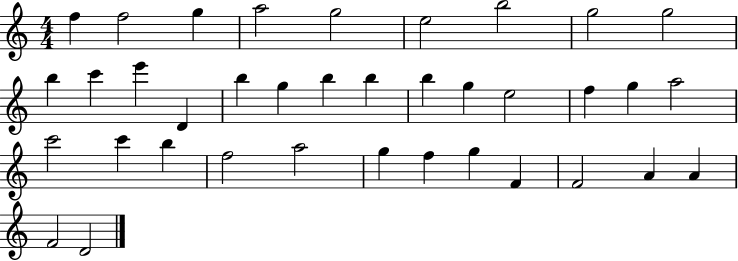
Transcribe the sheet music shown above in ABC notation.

X:1
T:
M:4/4
L:1/8
K:C
f2 f4 g2 | a4 g4 | e4 b4 | g4 g4 |
b2 c'2 e'2 D2 | b2 g2 b2 b2 | b2 g2 e4 | f2 g2 a4 |
c'4 c'2 b2 | f4 a4 | g2 f2 g2 F2 | F4 A2 A2 |
F4 D4 |]